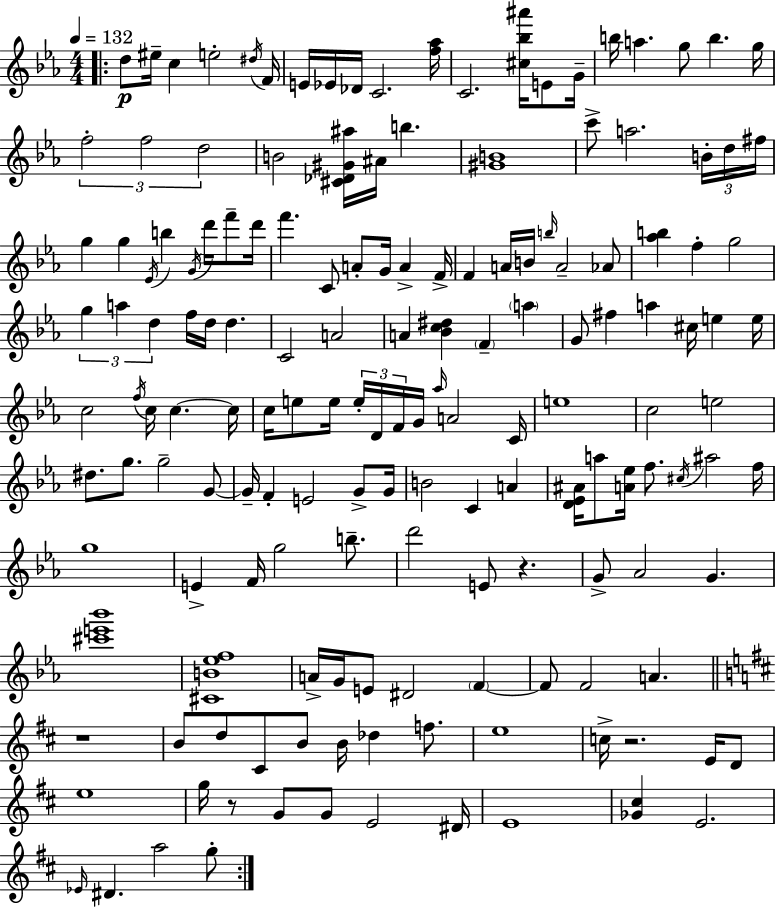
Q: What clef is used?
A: treble